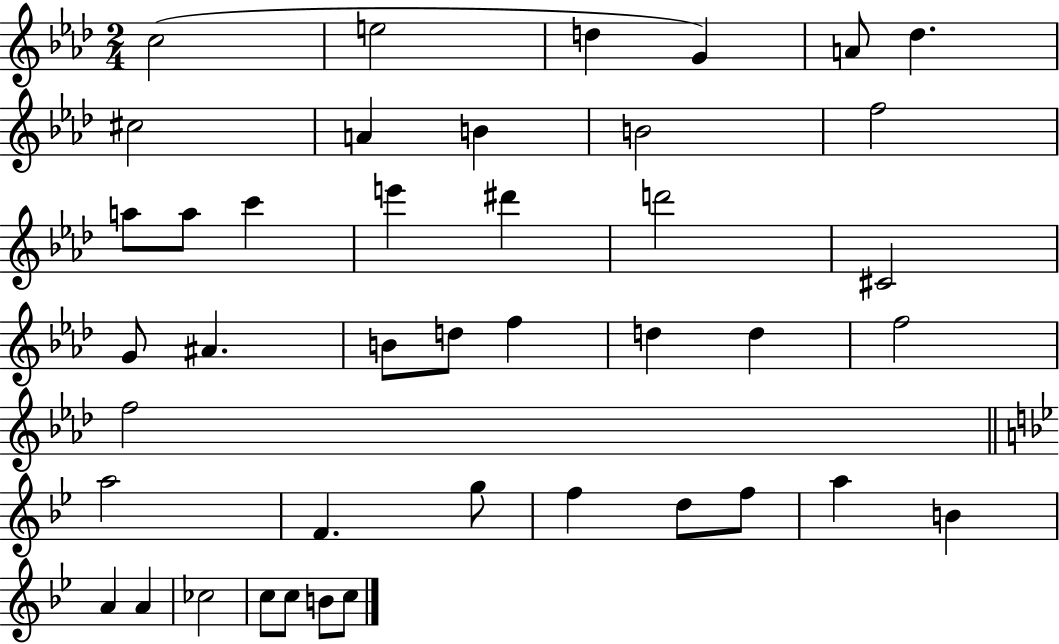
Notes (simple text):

C5/h E5/h D5/q G4/q A4/e Db5/q. C#5/h A4/q B4/q B4/h F5/h A5/e A5/e C6/q E6/q D#6/q D6/h C#4/h G4/e A#4/q. B4/e D5/e F5/q D5/q D5/q F5/h F5/h A5/h F4/q. G5/e F5/q D5/e F5/e A5/q B4/q A4/q A4/q Cb5/h C5/e C5/e B4/e C5/e